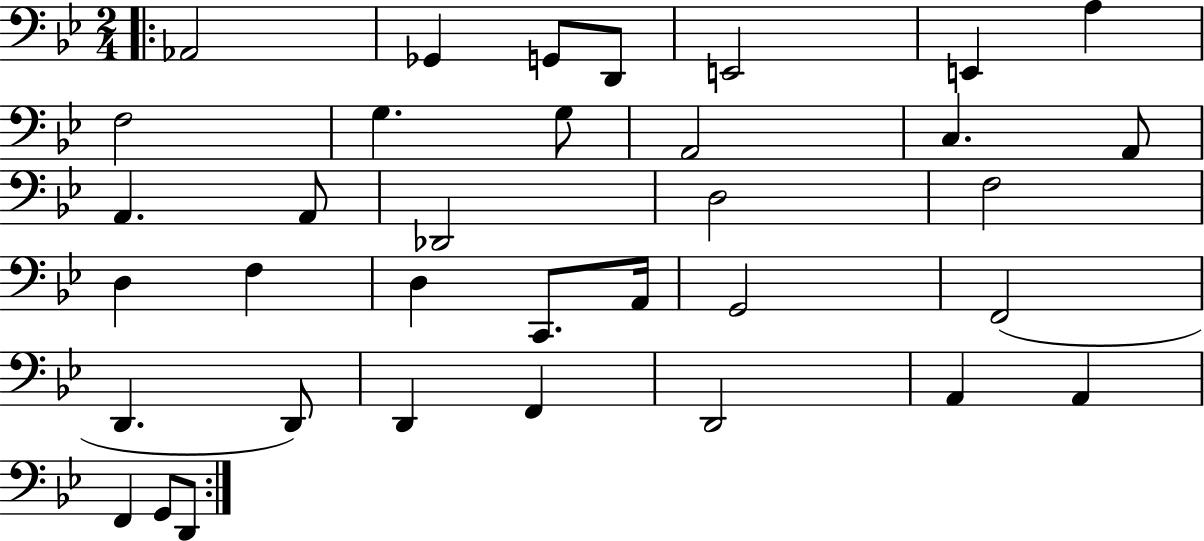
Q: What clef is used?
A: bass